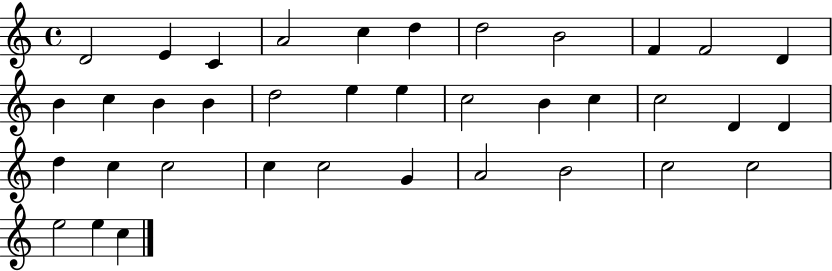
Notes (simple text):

D4/h E4/q C4/q A4/h C5/q D5/q D5/h B4/h F4/q F4/h D4/q B4/q C5/q B4/q B4/q D5/h E5/q E5/q C5/h B4/q C5/q C5/h D4/q D4/q D5/q C5/q C5/h C5/q C5/h G4/q A4/h B4/h C5/h C5/h E5/h E5/q C5/q